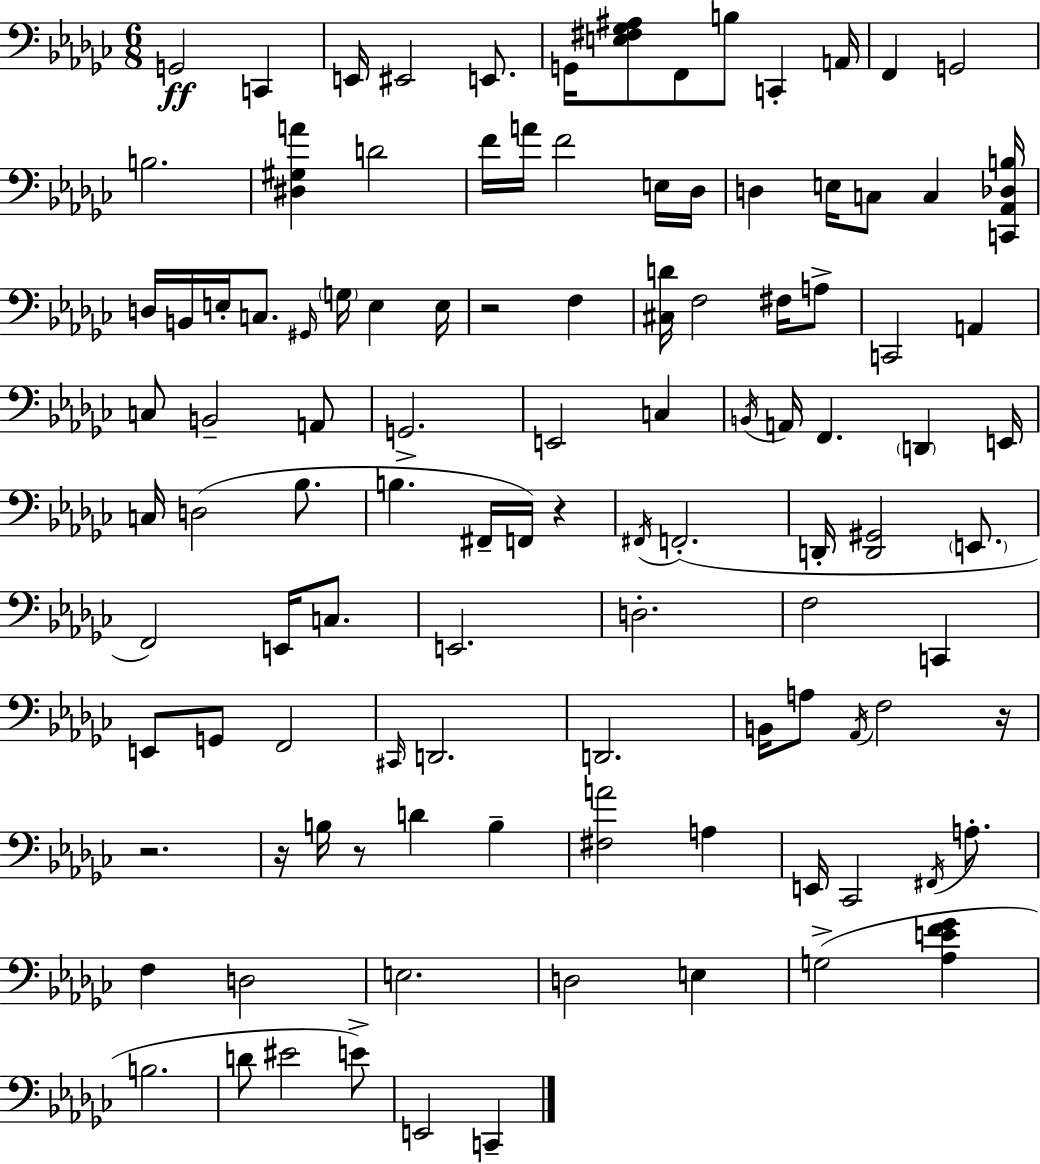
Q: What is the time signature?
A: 6/8